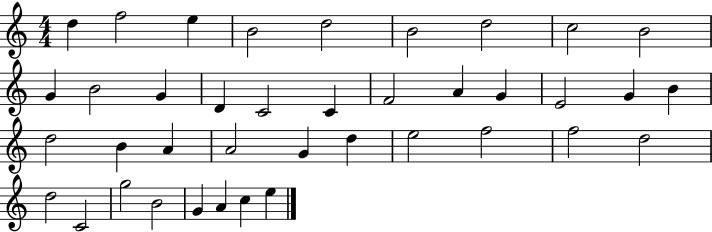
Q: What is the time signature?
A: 4/4